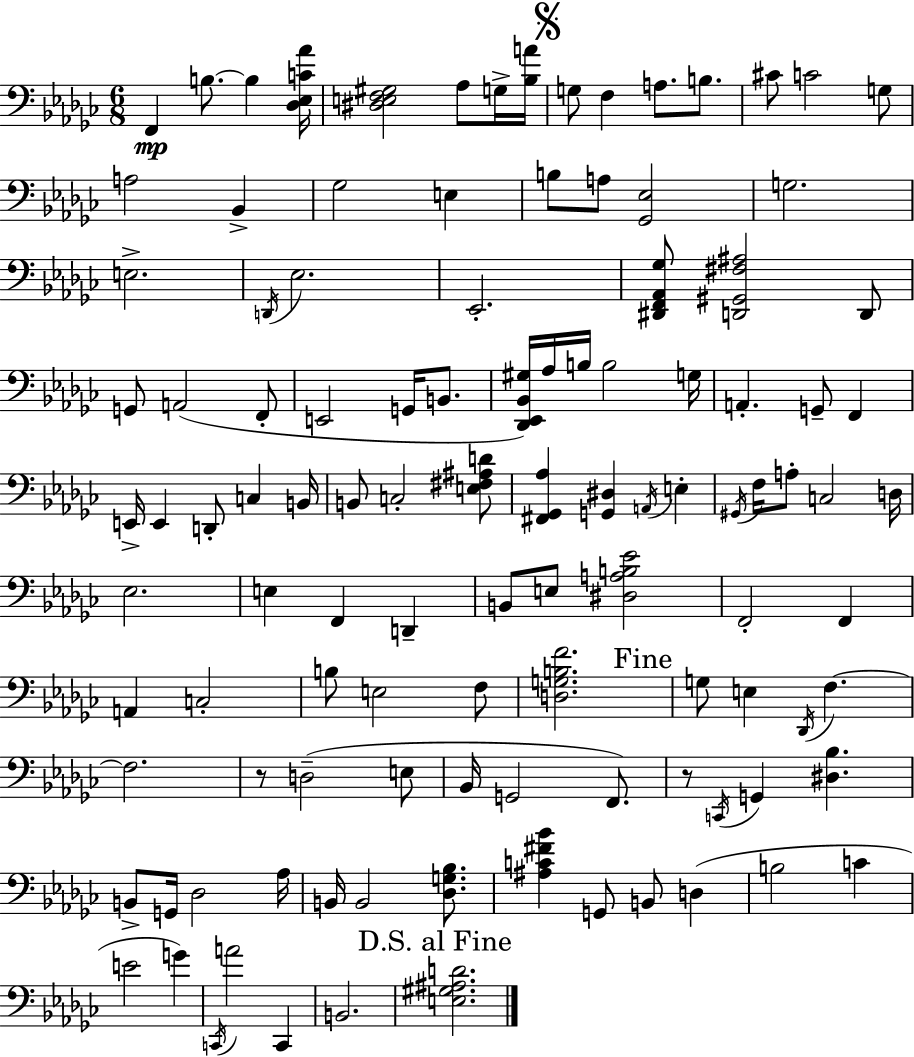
F2/q B3/e. B3/q [Db3,Eb3,C4,Ab4]/s [D#3,E3,F3,G#3]/h Ab3/e G3/s [Bb3,A4]/s G3/e F3/q A3/e. B3/e. C#4/e C4/h G3/e A3/h Bb2/q Gb3/h E3/q B3/e A3/e [Gb2,Eb3]/h G3/h. E3/h. {D2/s} Eb3/h. Eb2/h. [D#2,F2,Ab2,Gb3]/e [D2,G#2,F#3,A#3]/h D2/e G2/e A2/h F2/e E2/h G2/s B2/e. [Db2,Eb2,Bb2,G#3]/s Ab3/s B3/s B3/h G3/s A2/q. G2/e F2/q E2/s E2/q D2/e C3/q B2/s B2/e C3/h [E3,F#3,A#3,D4]/e [F#2,Gb2,Ab3]/q [G2,D#3]/q {A2/s} E3/q {G#2/s} F3/s A3/e C3/h D3/s Eb3/h. E3/q F2/q D2/q B2/e E3/e [D#3,A3,B3,Eb4]/h F2/h F2/q A2/q C3/h B3/e E3/h F3/e [D3,G3,B3,F4]/h. G3/e E3/q {Db2/s} F3/q. F3/h. R/e D3/h E3/e Bb2/s G2/h F2/e. R/e {C2/s} G2/q [D#3,Bb3]/q. B2/e G2/s Db3/h Ab3/s B2/s B2/h [Db3,G3,Bb3]/e. [A#3,C4,F#4,Bb4]/q G2/e B2/e D3/q B3/h C4/q E4/h G4/q {C2/s} A4/h C2/q B2/h. [E3,G#3,A#3,D4]/h.